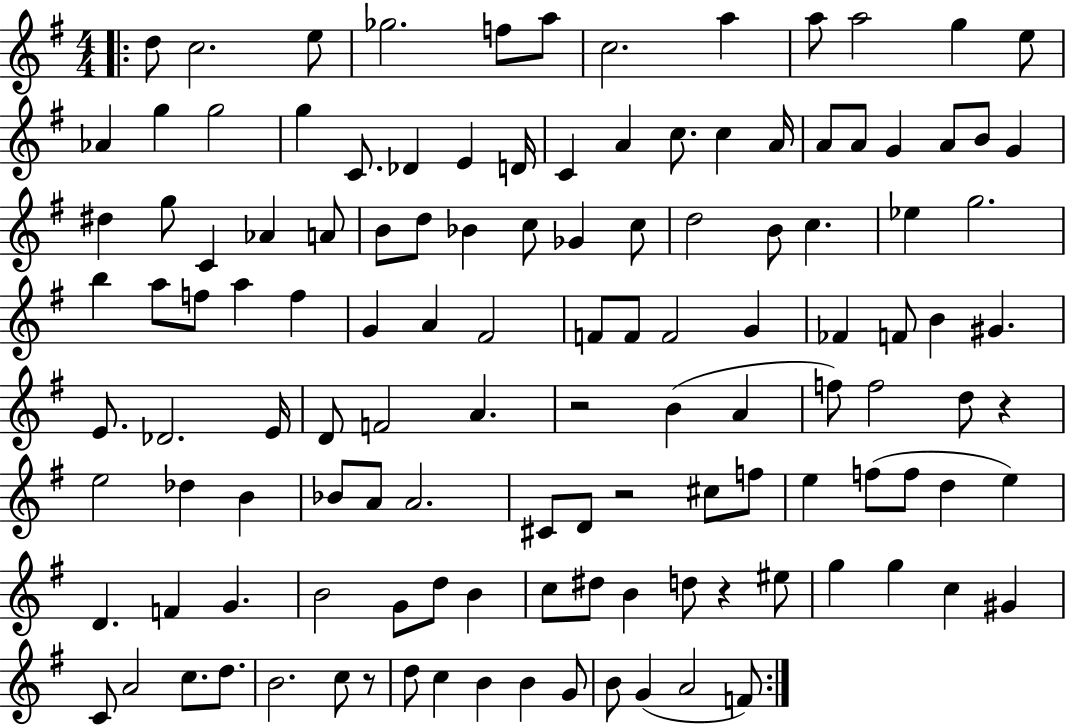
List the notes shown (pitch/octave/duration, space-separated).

D5/e C5/h. E5/e Gb5/h. F5/e A5/e C5/h. A5/q A5/e A5/h G5/q E5/e Ab4/q G5/q G5/h G5/q C4/e. Db4/q E4/q D4/s C4/q A4/q C5/e. C5/q A4/s A4/e A4/e G4/q A4/e B4/e G4/q D#5/q G5/e C4/q Ab4/q A4/e B4/e D5/e Bb4/q C5/e Gb4/q C5/e D5/h B4/e C5/q. Eb5/q G5/h. B5/q A5/e F5/e A5/q F5/q G4/q A4/q F#4/h F4/e F4/e F4/h G4/q Fb4/q F4/e B4/q G#4/q. E4/e. Db4/h. E4/s D4/e F4/h A4/q. R/h B4/q A4/q F5/e F5/h D5/e R/q E5/h Db5/q B4/q Bb4/e A4/e A4/h. C#4/e D4/e R/h C#5/e F5/e E5/q F5/e F5/e D5/q E5/q D4/q. F4/q G4/q. B4/h G4/e D5/e B4/q C5/e D#5/e B4/q D5/e R/q E#5/e G5/q G5/q C5/q G#4/q C4/e A4/h C5/e. D5/e. B4/h. C5/e R/e D5/e C5/q B4/q B4/q G4/e B4/e G4/q A4/h F4/e